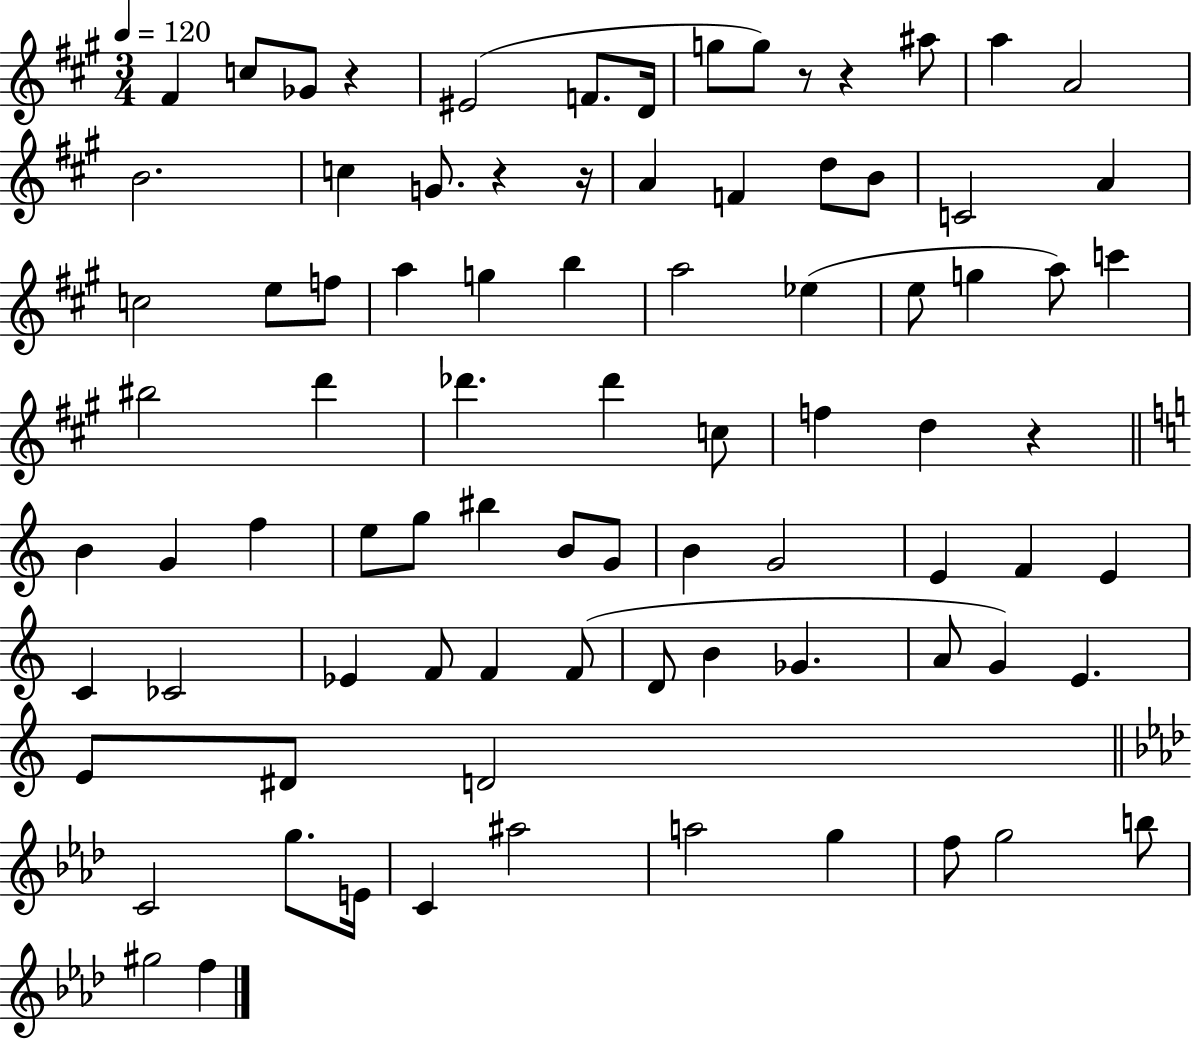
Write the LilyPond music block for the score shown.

{
  \clef treble
  \numericTimeSignature
  \time 3/4
  \key a \major
  \tempo 4 = 120
  fis'4 c''8 ges'8 r4 | eis'2( f'8. d'16 | g''8 g''8) r8 r4 ais''8 | a''4 a'2 | \break b'2. | c''4 g'8. r4 r16 | a'4 f'4 d''8 b'8 | c'2 a'4 | \break c''2 e''8 f''8 | a''4 g''4 b''4 | a''2 ees''4( | e''8 g''4 a''8) c'''4 | \break bis''2 d'''4 | des'''4. des'''4 c''8 | f''4 d''4 r4 | \bar "||" \break \key c \major b'4 g'4 f''4 | e''8 g''8 bis''4 b'8 g'8 | b'4 g'2 | e'4 f'4 e'4 | \break c'4 ces'2 | ees'4 f'8 f'4 f'8( | d'8 b'4 ges'4. | a'8 g'4) e'4. | \break e'8 dis'8 d'2 | \bar "||" \break \key aes \major c'2 g''8. e'16 | c'4 ais''2 | a''2 g''4 | f''8 g''2 b''8 | \break gis''2 f''4 | \bar "|."
}